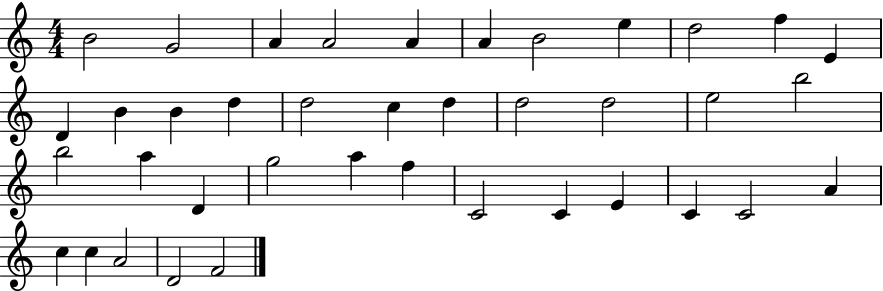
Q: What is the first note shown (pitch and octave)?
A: B4